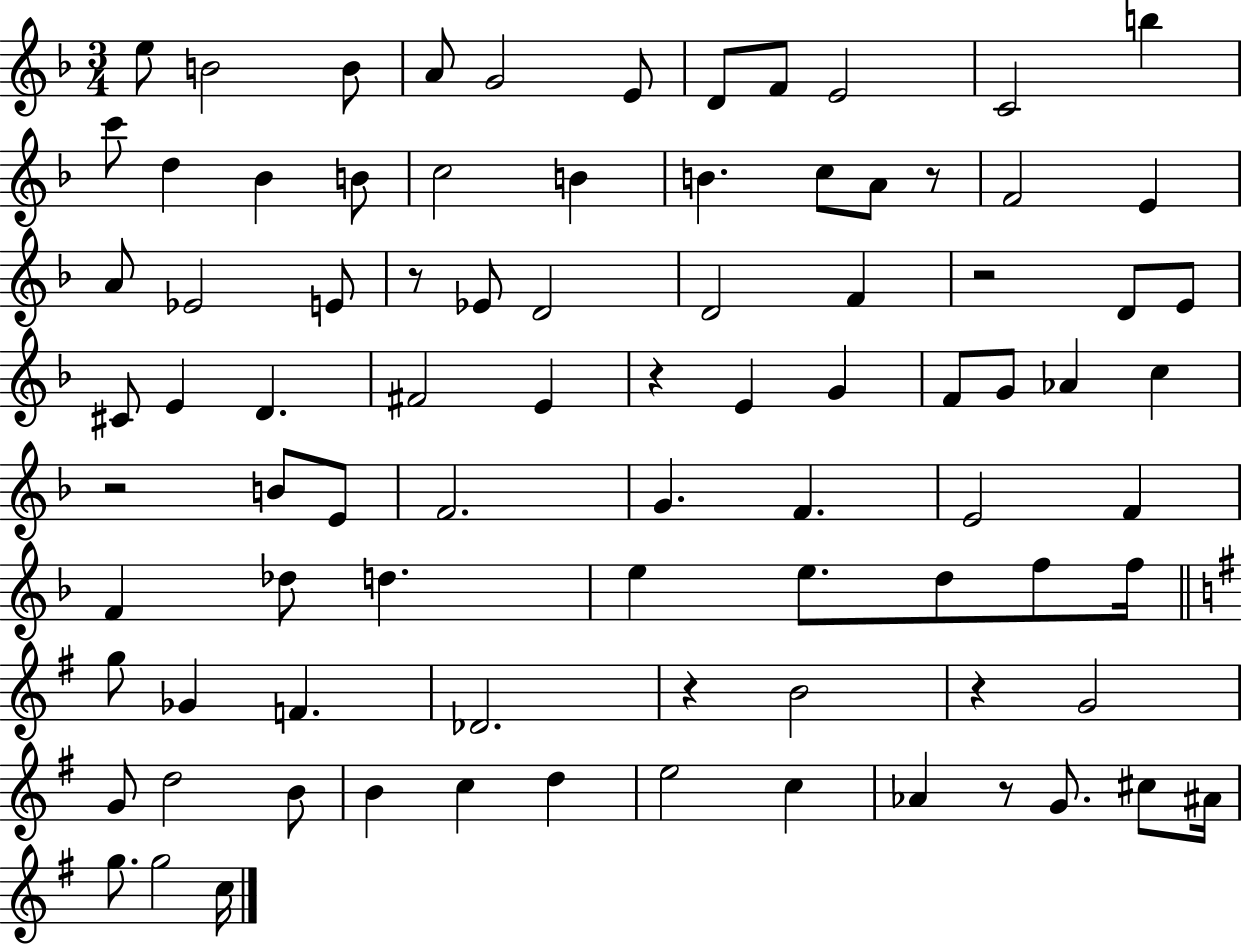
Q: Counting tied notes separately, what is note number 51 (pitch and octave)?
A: Db5